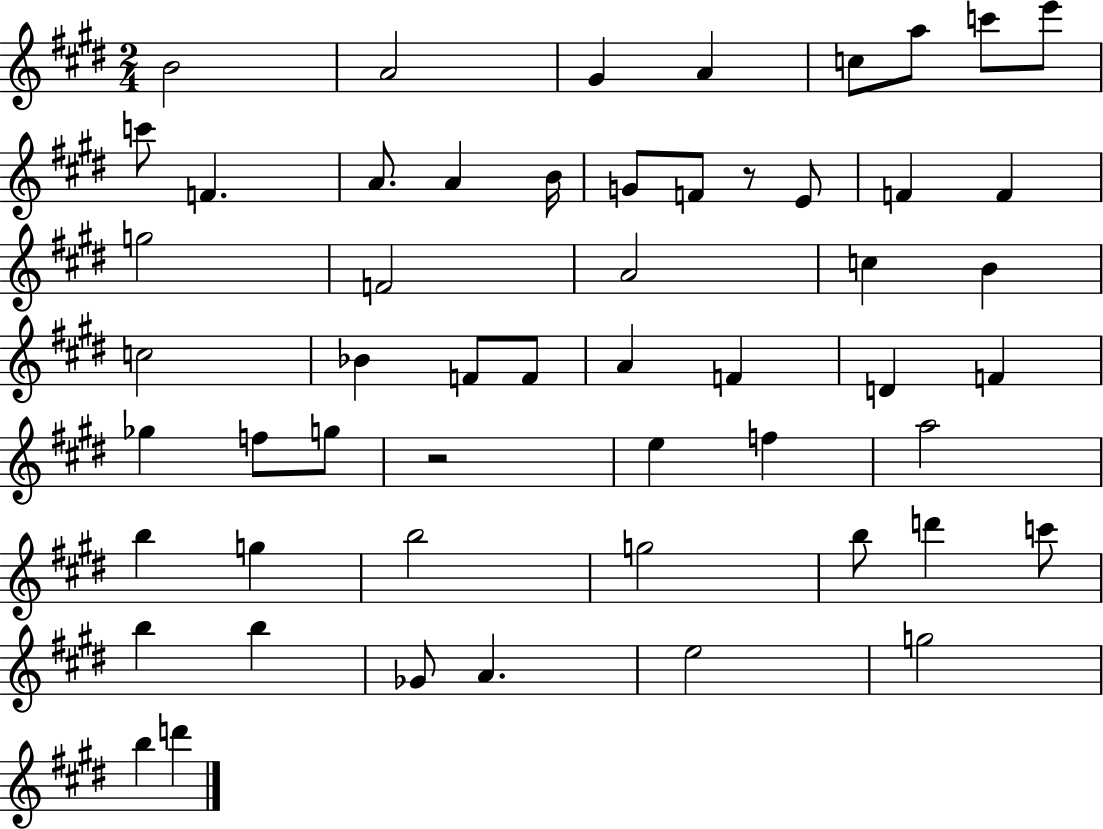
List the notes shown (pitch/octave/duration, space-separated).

B4/h A4/h G#4/q A4/q C5/e A5/e C6/e E6/e C6/e F4/q. A4/e. A4/q B4/s G4/e F4/e R/e E4/e F4/q F4/q G5/h F4/h A4/h C5/q B4/q C5/h Bb4/q F4/e F4/e A4/q F4/q D4/q F4/q Gb5/q F5/e G5/e R/h E5/q F5/q A5/h B5/q G5/q B5/h G5/h B5/e D6/q C6/e B5/q B5/q Gb4/e A4/q. E5/h G5/h B5/q D6/q